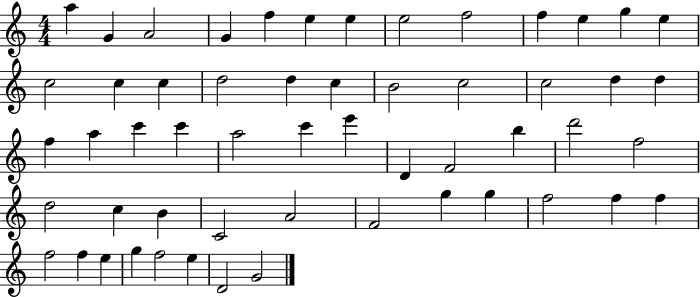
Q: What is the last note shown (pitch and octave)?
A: G4